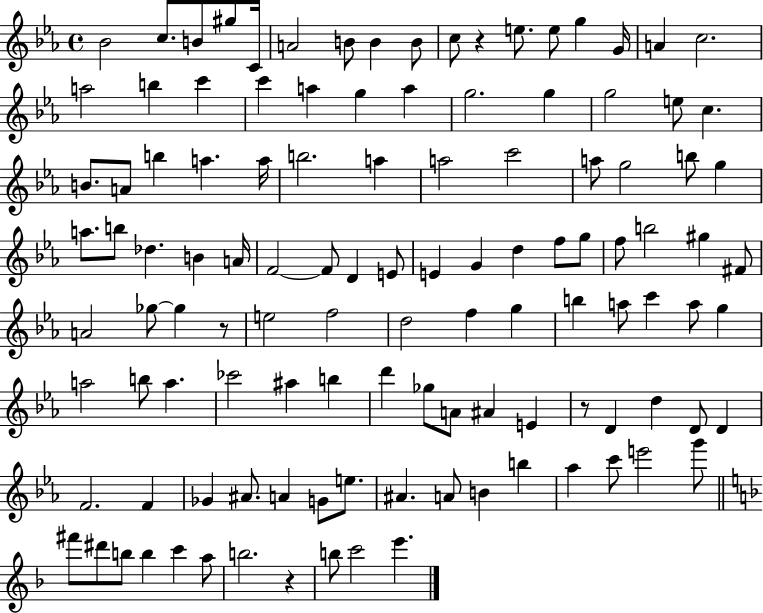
{
  \clef treble
  \time 4/4
  \defaultTimeSignature
  \key ees \major
  bes'2 c''8. b'8 gis''8 c'16 | a'2 b'8 b'4 b'8 | c''8 r4 e''8. e''8 g''4 g'16 | a'4 c''2. | \break a''2 b''4 c'''4 | c'''4 a''4 g''4 a''4 | g''2. g''4 | g''2 e''8 c''4. | \break b'8. a'8 b''4 a''4. a''16 | b''2. a''4 | a''2 c'''2 | a''8 g''2 b''8 g''4 | \break a''8. b''8 des''4. b'4 a'16 | f'2~ f'8 d'4 e'8 | e'4 g'4 d''4 f''8 g''8 | f''8 b''2 gis''4 fis'8 | \break a'2 ges''8~ ges''4 r8 | e''2 f''2 | d''2 f''4 g''4 | b''4 a''8 c'''4 a''8 g''4 | \break a''2 b''8 a''4. | ces'''2 ais''4 b''4 | d'''4 ges''8 a'8 ais'4 e'4 | r8 d'4 d''4 d'8 d'4 | \break f'2. f'4 | ges'4 ais'8. a'4 g'8 e''8. | ais'4. a'8 b'4 b''4 | aes''4 c'''8 e'''2 g'''8 | \break \bar "||" \break \key f \major fis'''8 dis'''8 b''8 b''4 c'''4 a''8 | b''2. r4 | b''8 c'''2 e'''4. | \bar "|."
}